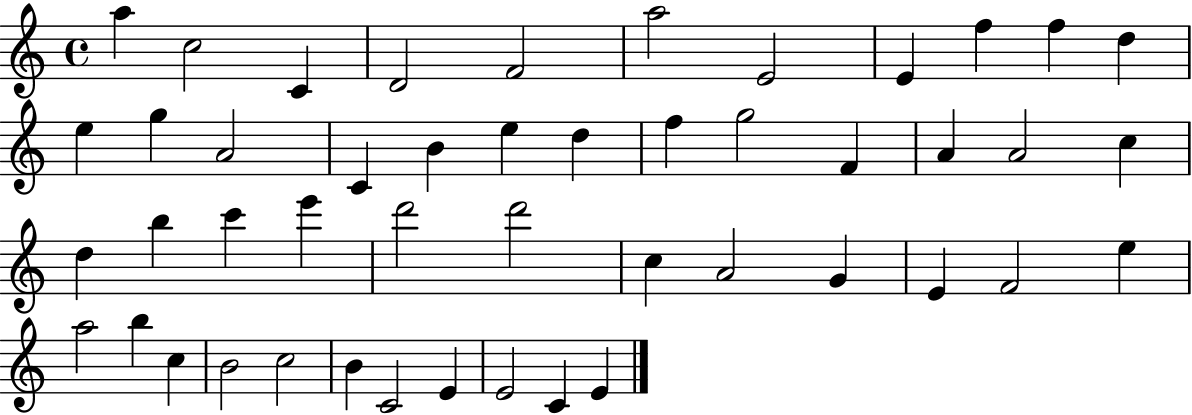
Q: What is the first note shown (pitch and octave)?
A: A5